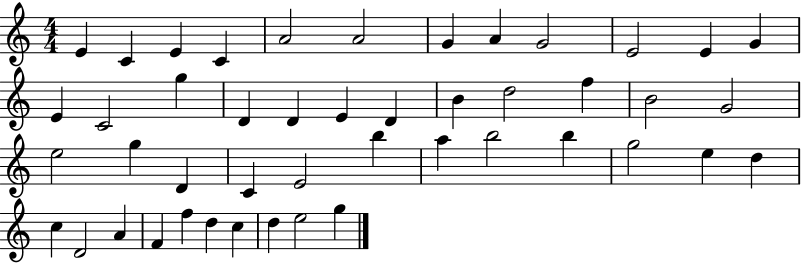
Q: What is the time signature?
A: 4/4